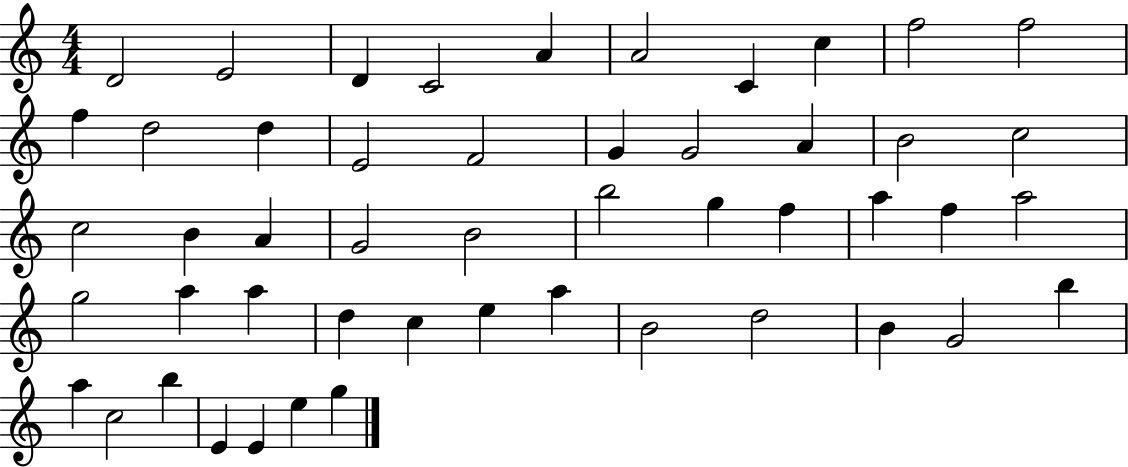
{
  \clef treble
  \numericTimeSignature
  \time 4/4
  \key c \major
  d'2 e'2 | d'4 c'2 a'4 | a'2 c'4 c''4 | f''2 f''2 | \break f''4 d''2 d''4 | e'2 f'2 | g'4 g'2 a'4 | b'2 c''2 | \break c''2 b'4 a'4 | g'2 b'2 | b''2 g''4 f''4 | a''4 f''4 a''2 | \break g''2 a''4 a''4 | d''4 c''4 e''4 a''4 | b'2 d''2 | b'4 g'2 b''4 | \break a''4 c''2 b''4 | e'4 e'4 e''4 g''4 | \bar "|."
}